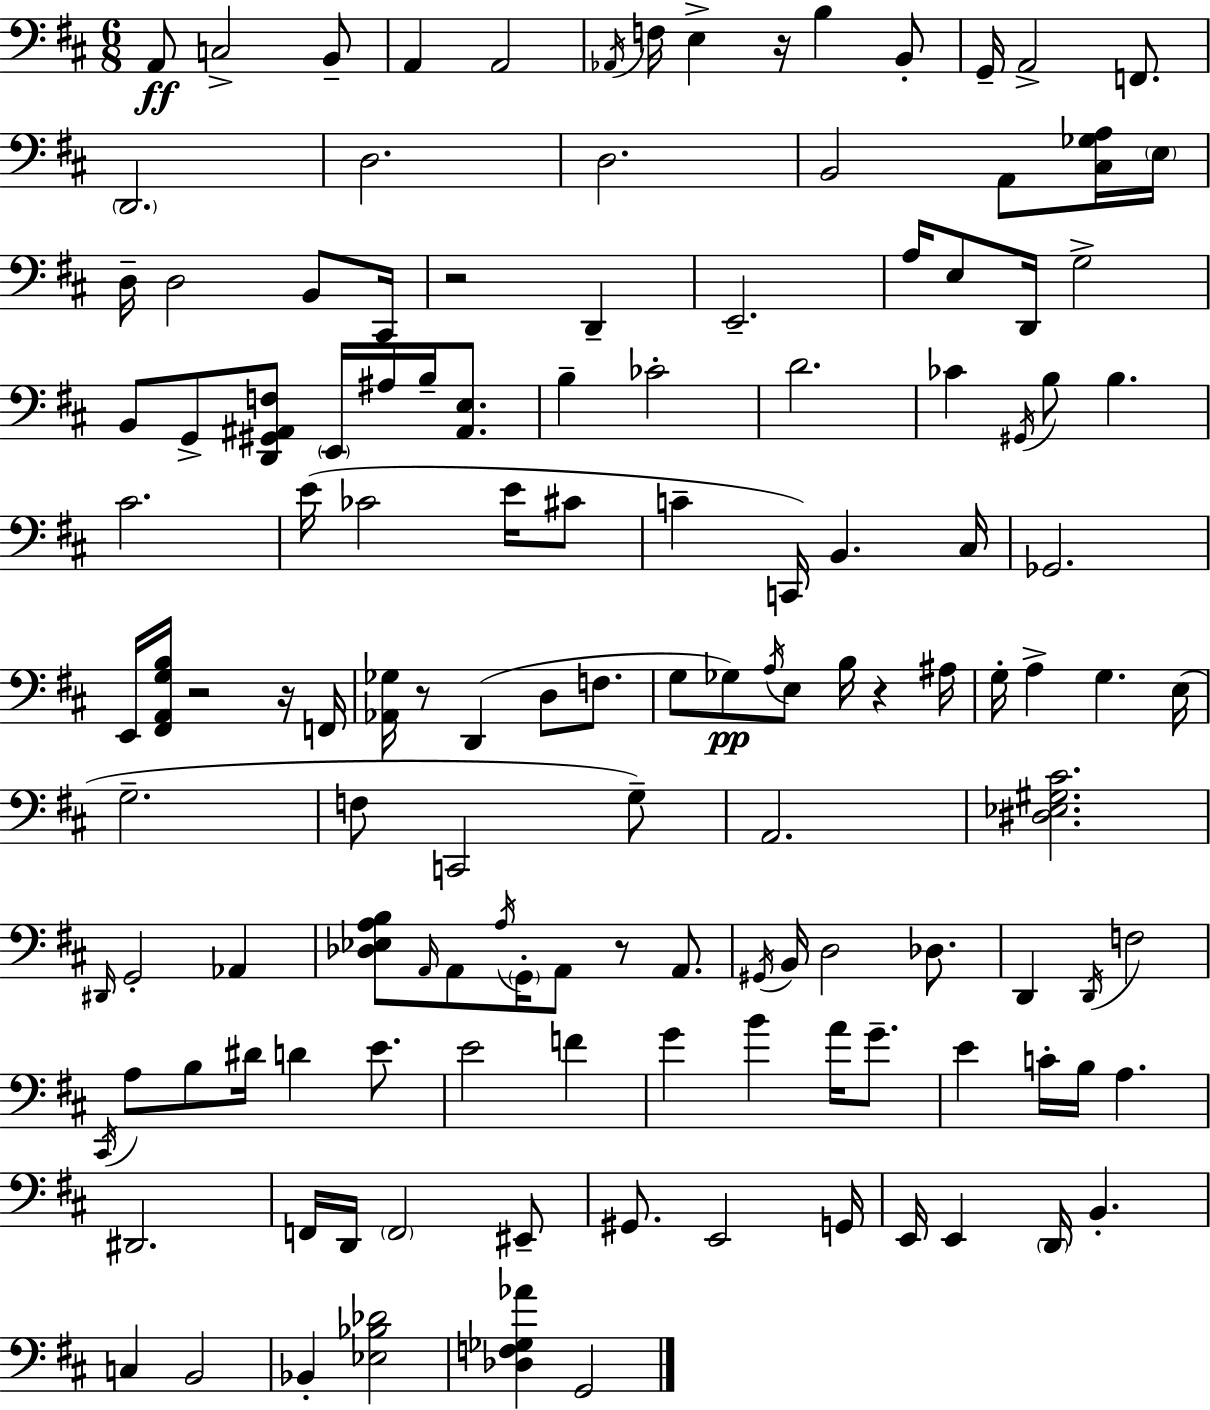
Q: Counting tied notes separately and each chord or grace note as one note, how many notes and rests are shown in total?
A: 135